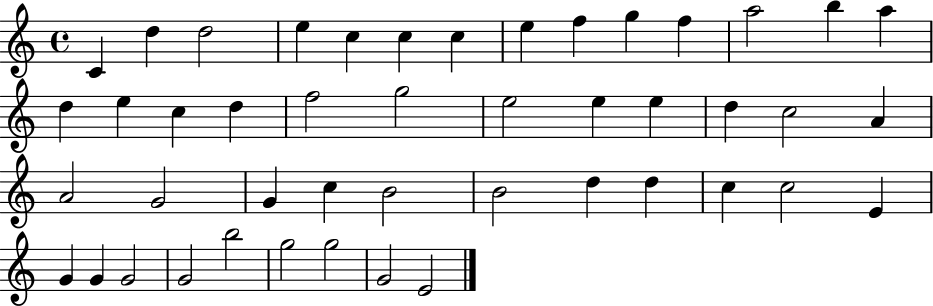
X:1
T:
M:C
L:1/8
K:C
C2 d2 d4 | e2 c2 c2 c2 | e2 f2 g2 f2 | a4 b2 a2 |
d2 e2 c2 d2 | f4 g4 | e4 e2 e2 | d2 c4 A2 |
A4 G4 | G2 c2 B4 | B4 d2 d2 | c2 c4 E2 |
G2 G2 G4 | G4 b4 | g4 g4 | G4 E4 |]